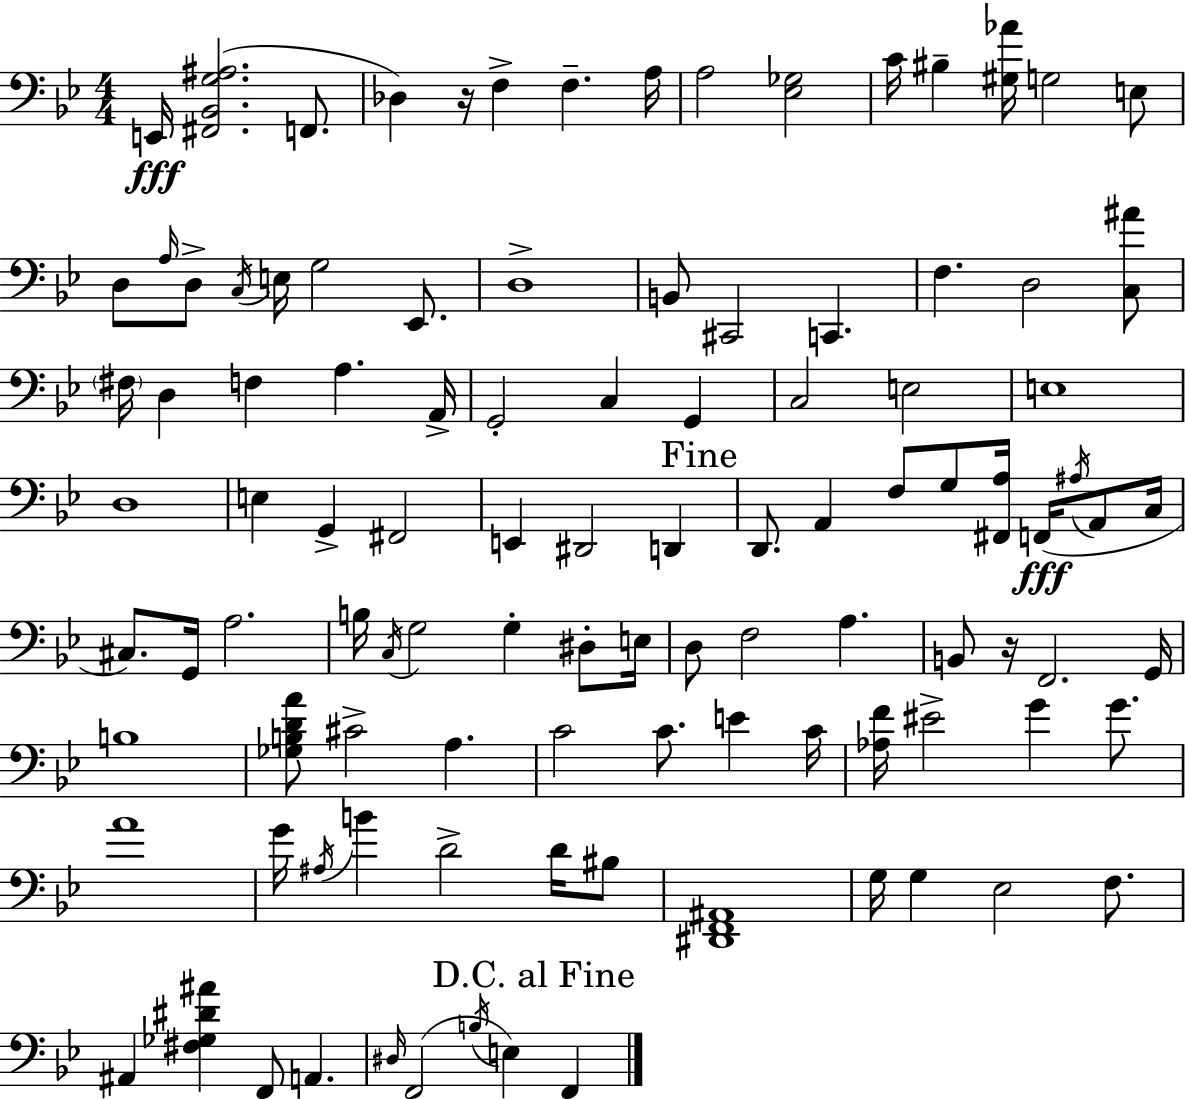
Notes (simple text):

E2/s [F#2,Bb2,G3,A#3]/h. F2/e. Db3/q R/s F3/q F3/q. A3/s A3/h [Eb3,Gb3]/h C4/s B#3/q [G#3,Ab4]/s G3/h E3/e D3/e {A3/s} D3/e {C3/s} E3/s G3/h Eb2/e. D3/w B2/e C#2/h C2/q. F3/q. D3/h [C3,A#4]/e F#3/s D3/q F3/q A3/q. A2/s G2/h C3/q G2/q C3/h E3/h E3/w D3/w E3/q G2/q F#2/h E2/q D#2/h D2/q D2/e. A2/q F3/e G3/e [F#2,A3]/s F2/s {A#3/s} A2/e C3/s C#3/e. G2/s A3/h. B3/s {C3/s} G3/h G3/q D#3/e E3/s D3/e F3/h A3/q. B2/e R/s F2/h. G2/s B3/w [Gb3,B3,D4,A4]/e C#4/h A3/q. C4/h C4/e. E4/q C4/s [Ab3,F4]/s E#4/h G4/q G4/e. A4/w G4/s {A#3/s} B4/q D4/h D4/s B#3/e [D#2,F2,A#2]/w G3/s G3/q Eb3/h F3/e. A#2/q [F#3,Gb3,D#4,A#4]/q F2/e A2/q. {D#3/s} F2/h {B3/s} E3/q F2/q